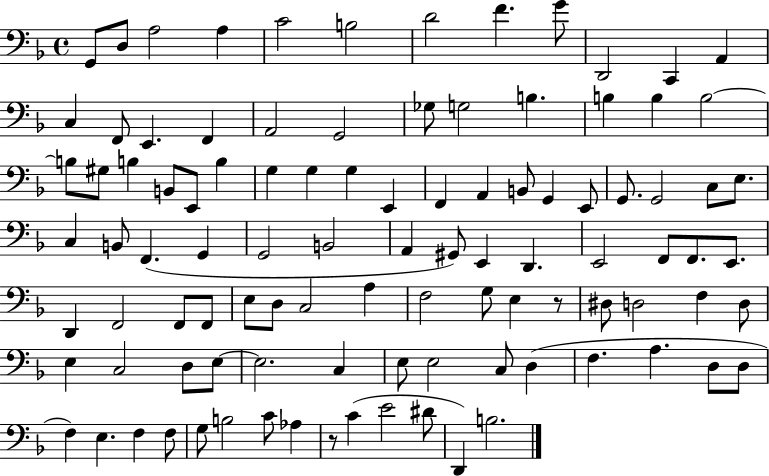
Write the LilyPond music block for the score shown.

{
  \clef bass
  \time 4/4
  \defaultTimeSignature
  \key f \major
  g,8 d8 a2 a4 | c'2 b2 | d'2 f'4. g'8 | d,2 c,4 a,4 | \break c4 f,8 e,4. f,4 | a,2 g,2 | ges8 g2 b4. | b4 b4 b2~ | \break b8 gis8 b4 b,8 e,8 b4 | g4 g4 g4 e,4 | f,4 a,4 b,8 g,4 e,8 | g,8. g,2 c8 e8. | \break c4 b,8 f,4.( g,4 | g,2 b,2 | a,4 gis,8) e,4 d,4. | e,2 f,8 f,8. e,8. | \break d,4 f,2 f,8 f,8 | e8 d8 c2 a4 | f2 g8 e4 r8 | dis8 d2 f4 d8 | \break e4 c2 d8 e8~ | e2. c4 | e8 e2 c8 d4( | f4. a4. d8 d8 | \break f4) e4. f4 f8 | g8 b2 c'8 aes4 | r8 c'4( e'2 dis'8 | d,4) b2. | \break \bar "|."
}